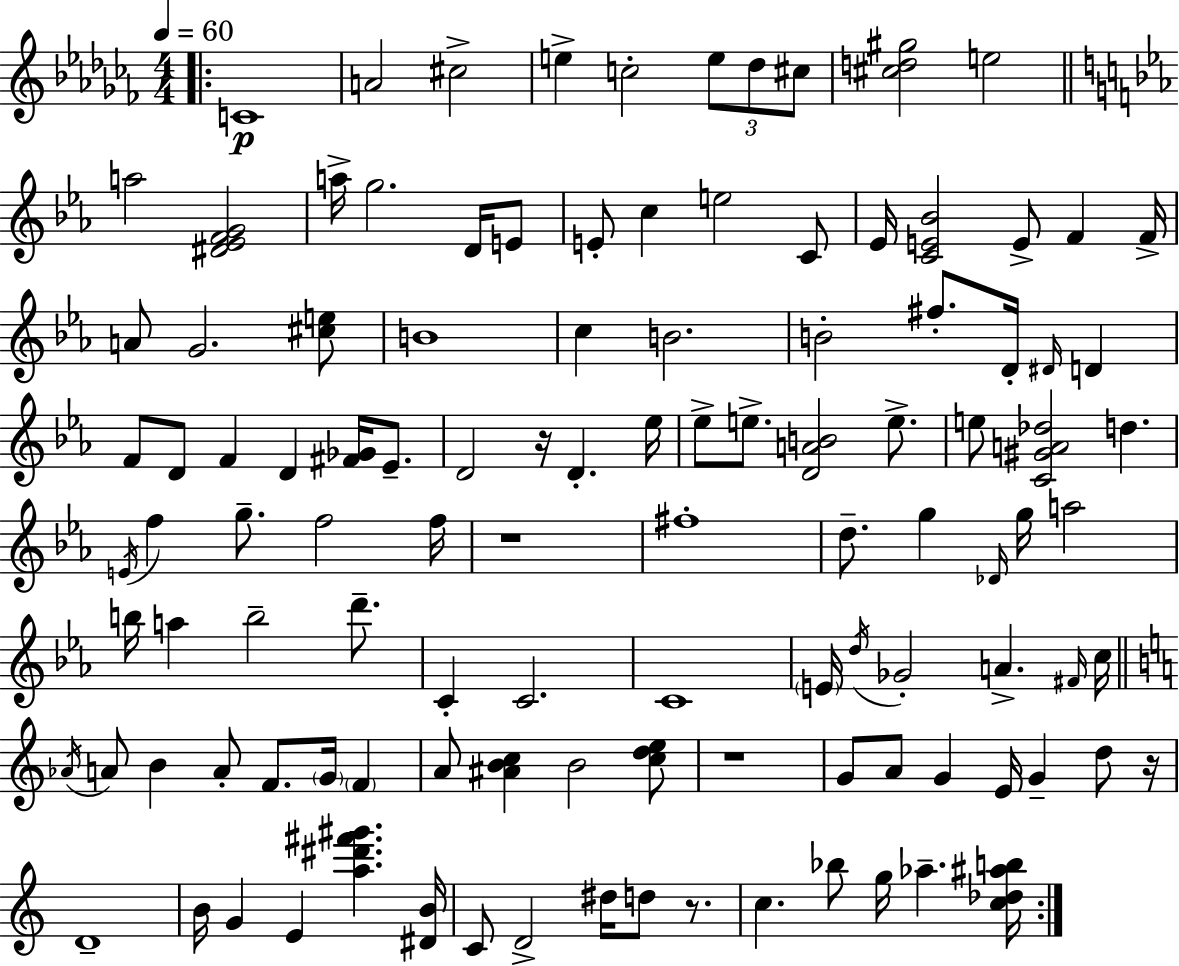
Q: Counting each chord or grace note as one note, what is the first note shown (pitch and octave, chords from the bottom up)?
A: C4